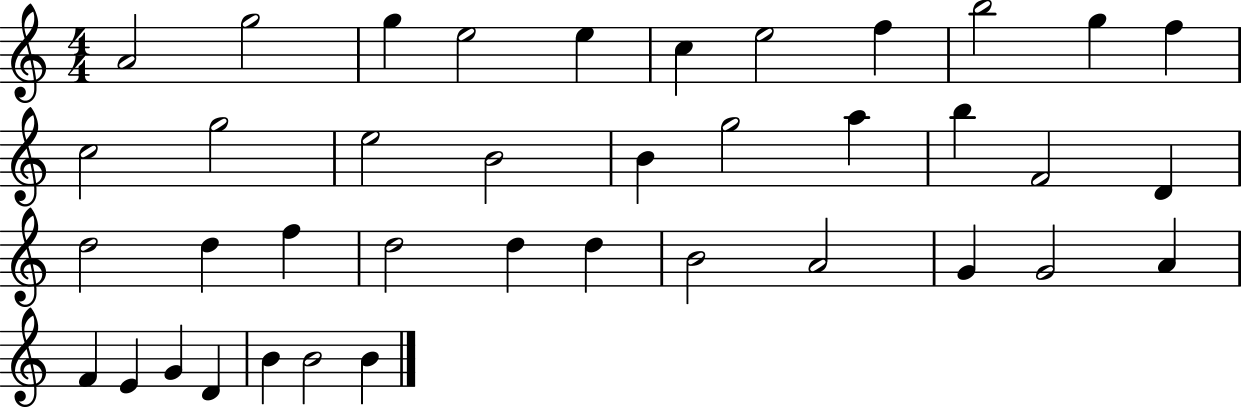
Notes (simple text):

A4/h G5/h G5/q E5/h E5/q C5/q E5/h F5/q B5/h G5/q F5/q C5/h G5/h E5/h B4/h B4/q G5/h A5/q B5/q F4/h D4/q D5/h D5/q F5/q D5/h D5/q D5/q B4/h A4/h G4/q G4/h A4/q F4/q E4/q G4/q D4/q B4/q B4/h B4/q